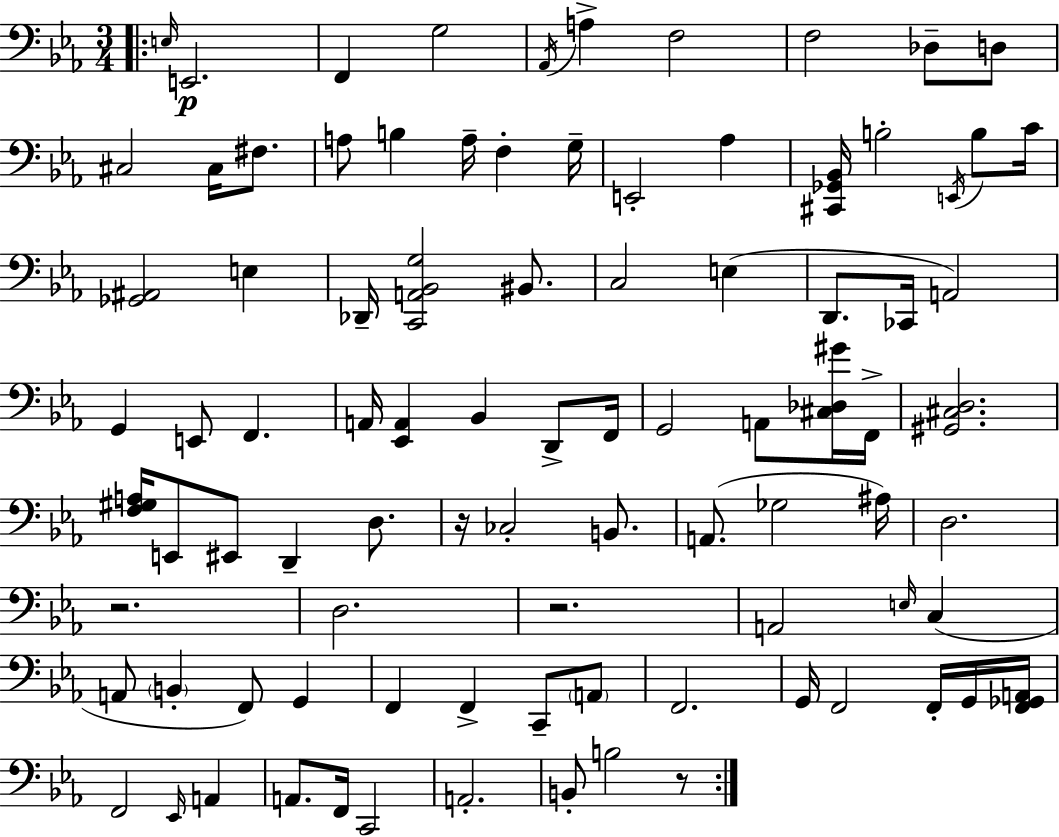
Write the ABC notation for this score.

X:1
T:
M:3/4
L:1/8
K:Cm clef=bass
|: {=E,/2} !p!=E,,6 | F,,2 G,4 | {/A,,/2} !accent!=A,2 F,4 | F,4 !tenuto!_D, =D, |
^C,4 ^C,/2 ^F,3/2 | =A, =B,2 !tenuto!=A,/2 .F,2 !tenuto!G,/2 | .=E,,4 A,2 | [^C,,_G,,B,,]/2 .=B,4 {/=E,,/2} =B, =C/2 |
[_G,,^A,,]4 =E,2 | !tenuto!_D,,/2 [C,,=A,,B,,G,]4 ^B,,3/2 | C,4 (=E,2 | D,,3/2 _C,,/2 =A,,4) |
G,,2 =E,, F,,3 | =A,,/2 [E,,=A,,]2 B,,2 !accent!D,, F,,/2 | G,,4 =A,, [^C,_D,^G]/2 !accent!F,,/2 | [^G,,^C,D,]6 |
[F,^G,=A,]/2 =E,, ^E,, !tenuto!D,,2 D,3/2 | z/2 ._C,4 =B,,3/2 | (=A,,3/2 _G,4 ^A,/2) | D,6 |
z6 | D,6 | z6 | =A,,4 {=E,/2} (C,2 |
=A,, .=B,,2 F,,) G,,2 | F,,2 !accent!F,,2 !tenuto!C,, =A,, | F,,6 | G,,/2 F,,4 .F,,/2 G,,/2 [F,,_G,,=A,,]/2 |
F,,4 {E,,/2} =A,,2 | =A,,3/2 F,,/2 C,,4 | .=A,,6 | .=B,, =B,4 z :|